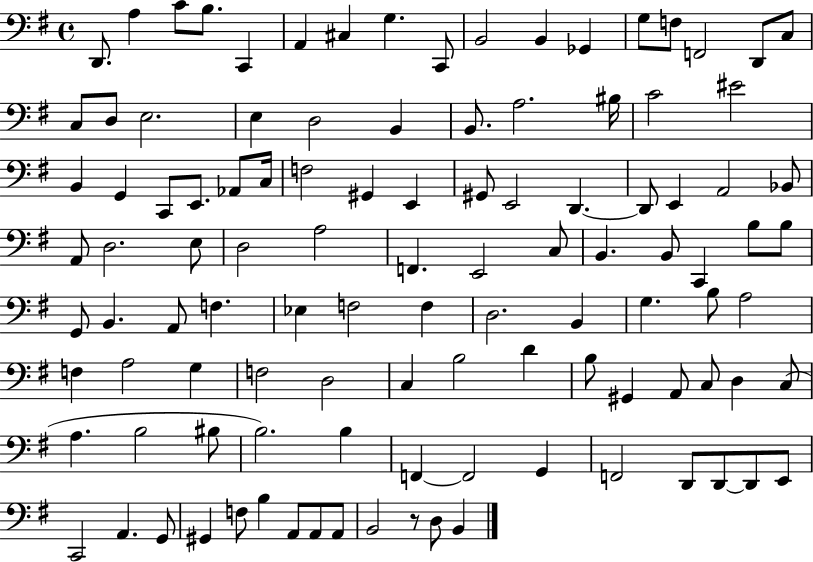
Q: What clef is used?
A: bass